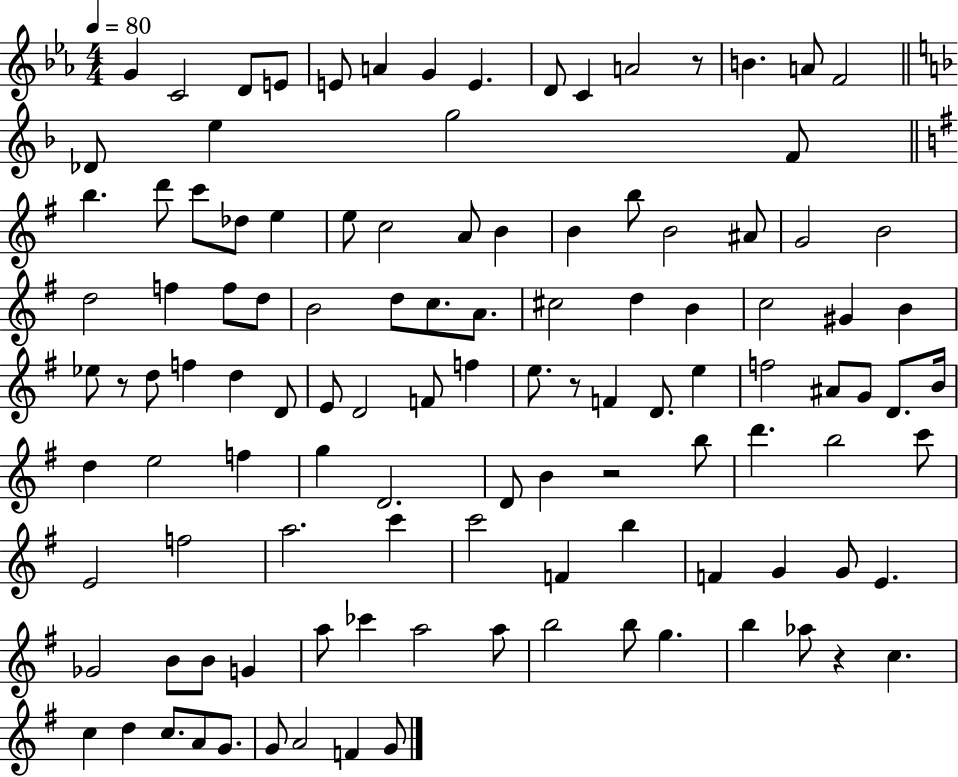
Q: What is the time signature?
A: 4/4